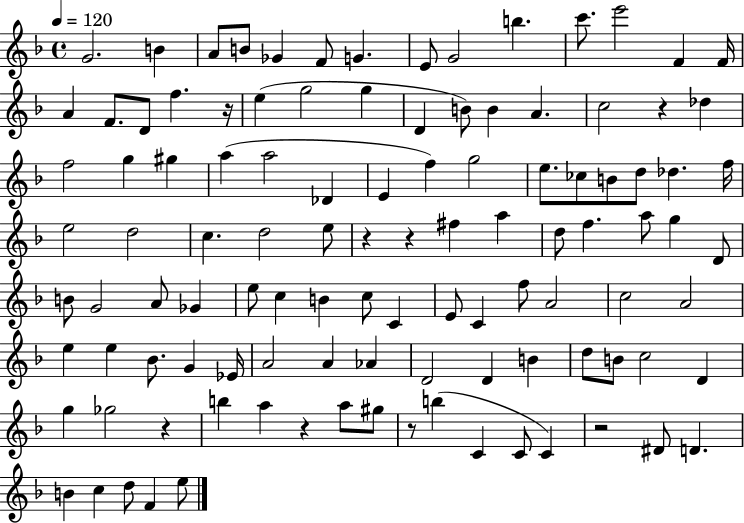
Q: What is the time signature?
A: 4/4